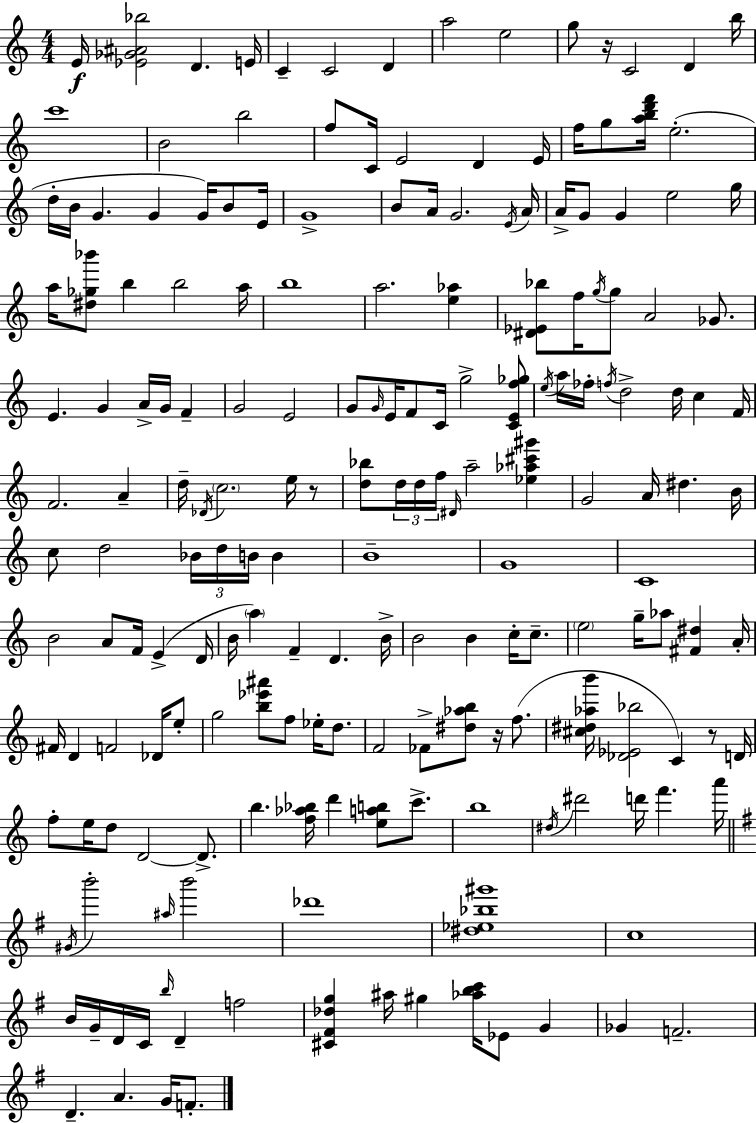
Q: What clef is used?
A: treble